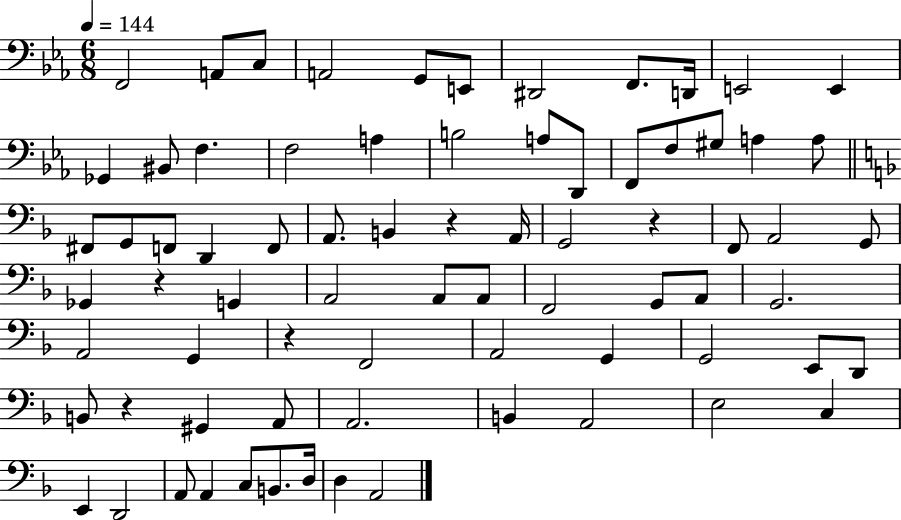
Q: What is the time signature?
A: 6/8